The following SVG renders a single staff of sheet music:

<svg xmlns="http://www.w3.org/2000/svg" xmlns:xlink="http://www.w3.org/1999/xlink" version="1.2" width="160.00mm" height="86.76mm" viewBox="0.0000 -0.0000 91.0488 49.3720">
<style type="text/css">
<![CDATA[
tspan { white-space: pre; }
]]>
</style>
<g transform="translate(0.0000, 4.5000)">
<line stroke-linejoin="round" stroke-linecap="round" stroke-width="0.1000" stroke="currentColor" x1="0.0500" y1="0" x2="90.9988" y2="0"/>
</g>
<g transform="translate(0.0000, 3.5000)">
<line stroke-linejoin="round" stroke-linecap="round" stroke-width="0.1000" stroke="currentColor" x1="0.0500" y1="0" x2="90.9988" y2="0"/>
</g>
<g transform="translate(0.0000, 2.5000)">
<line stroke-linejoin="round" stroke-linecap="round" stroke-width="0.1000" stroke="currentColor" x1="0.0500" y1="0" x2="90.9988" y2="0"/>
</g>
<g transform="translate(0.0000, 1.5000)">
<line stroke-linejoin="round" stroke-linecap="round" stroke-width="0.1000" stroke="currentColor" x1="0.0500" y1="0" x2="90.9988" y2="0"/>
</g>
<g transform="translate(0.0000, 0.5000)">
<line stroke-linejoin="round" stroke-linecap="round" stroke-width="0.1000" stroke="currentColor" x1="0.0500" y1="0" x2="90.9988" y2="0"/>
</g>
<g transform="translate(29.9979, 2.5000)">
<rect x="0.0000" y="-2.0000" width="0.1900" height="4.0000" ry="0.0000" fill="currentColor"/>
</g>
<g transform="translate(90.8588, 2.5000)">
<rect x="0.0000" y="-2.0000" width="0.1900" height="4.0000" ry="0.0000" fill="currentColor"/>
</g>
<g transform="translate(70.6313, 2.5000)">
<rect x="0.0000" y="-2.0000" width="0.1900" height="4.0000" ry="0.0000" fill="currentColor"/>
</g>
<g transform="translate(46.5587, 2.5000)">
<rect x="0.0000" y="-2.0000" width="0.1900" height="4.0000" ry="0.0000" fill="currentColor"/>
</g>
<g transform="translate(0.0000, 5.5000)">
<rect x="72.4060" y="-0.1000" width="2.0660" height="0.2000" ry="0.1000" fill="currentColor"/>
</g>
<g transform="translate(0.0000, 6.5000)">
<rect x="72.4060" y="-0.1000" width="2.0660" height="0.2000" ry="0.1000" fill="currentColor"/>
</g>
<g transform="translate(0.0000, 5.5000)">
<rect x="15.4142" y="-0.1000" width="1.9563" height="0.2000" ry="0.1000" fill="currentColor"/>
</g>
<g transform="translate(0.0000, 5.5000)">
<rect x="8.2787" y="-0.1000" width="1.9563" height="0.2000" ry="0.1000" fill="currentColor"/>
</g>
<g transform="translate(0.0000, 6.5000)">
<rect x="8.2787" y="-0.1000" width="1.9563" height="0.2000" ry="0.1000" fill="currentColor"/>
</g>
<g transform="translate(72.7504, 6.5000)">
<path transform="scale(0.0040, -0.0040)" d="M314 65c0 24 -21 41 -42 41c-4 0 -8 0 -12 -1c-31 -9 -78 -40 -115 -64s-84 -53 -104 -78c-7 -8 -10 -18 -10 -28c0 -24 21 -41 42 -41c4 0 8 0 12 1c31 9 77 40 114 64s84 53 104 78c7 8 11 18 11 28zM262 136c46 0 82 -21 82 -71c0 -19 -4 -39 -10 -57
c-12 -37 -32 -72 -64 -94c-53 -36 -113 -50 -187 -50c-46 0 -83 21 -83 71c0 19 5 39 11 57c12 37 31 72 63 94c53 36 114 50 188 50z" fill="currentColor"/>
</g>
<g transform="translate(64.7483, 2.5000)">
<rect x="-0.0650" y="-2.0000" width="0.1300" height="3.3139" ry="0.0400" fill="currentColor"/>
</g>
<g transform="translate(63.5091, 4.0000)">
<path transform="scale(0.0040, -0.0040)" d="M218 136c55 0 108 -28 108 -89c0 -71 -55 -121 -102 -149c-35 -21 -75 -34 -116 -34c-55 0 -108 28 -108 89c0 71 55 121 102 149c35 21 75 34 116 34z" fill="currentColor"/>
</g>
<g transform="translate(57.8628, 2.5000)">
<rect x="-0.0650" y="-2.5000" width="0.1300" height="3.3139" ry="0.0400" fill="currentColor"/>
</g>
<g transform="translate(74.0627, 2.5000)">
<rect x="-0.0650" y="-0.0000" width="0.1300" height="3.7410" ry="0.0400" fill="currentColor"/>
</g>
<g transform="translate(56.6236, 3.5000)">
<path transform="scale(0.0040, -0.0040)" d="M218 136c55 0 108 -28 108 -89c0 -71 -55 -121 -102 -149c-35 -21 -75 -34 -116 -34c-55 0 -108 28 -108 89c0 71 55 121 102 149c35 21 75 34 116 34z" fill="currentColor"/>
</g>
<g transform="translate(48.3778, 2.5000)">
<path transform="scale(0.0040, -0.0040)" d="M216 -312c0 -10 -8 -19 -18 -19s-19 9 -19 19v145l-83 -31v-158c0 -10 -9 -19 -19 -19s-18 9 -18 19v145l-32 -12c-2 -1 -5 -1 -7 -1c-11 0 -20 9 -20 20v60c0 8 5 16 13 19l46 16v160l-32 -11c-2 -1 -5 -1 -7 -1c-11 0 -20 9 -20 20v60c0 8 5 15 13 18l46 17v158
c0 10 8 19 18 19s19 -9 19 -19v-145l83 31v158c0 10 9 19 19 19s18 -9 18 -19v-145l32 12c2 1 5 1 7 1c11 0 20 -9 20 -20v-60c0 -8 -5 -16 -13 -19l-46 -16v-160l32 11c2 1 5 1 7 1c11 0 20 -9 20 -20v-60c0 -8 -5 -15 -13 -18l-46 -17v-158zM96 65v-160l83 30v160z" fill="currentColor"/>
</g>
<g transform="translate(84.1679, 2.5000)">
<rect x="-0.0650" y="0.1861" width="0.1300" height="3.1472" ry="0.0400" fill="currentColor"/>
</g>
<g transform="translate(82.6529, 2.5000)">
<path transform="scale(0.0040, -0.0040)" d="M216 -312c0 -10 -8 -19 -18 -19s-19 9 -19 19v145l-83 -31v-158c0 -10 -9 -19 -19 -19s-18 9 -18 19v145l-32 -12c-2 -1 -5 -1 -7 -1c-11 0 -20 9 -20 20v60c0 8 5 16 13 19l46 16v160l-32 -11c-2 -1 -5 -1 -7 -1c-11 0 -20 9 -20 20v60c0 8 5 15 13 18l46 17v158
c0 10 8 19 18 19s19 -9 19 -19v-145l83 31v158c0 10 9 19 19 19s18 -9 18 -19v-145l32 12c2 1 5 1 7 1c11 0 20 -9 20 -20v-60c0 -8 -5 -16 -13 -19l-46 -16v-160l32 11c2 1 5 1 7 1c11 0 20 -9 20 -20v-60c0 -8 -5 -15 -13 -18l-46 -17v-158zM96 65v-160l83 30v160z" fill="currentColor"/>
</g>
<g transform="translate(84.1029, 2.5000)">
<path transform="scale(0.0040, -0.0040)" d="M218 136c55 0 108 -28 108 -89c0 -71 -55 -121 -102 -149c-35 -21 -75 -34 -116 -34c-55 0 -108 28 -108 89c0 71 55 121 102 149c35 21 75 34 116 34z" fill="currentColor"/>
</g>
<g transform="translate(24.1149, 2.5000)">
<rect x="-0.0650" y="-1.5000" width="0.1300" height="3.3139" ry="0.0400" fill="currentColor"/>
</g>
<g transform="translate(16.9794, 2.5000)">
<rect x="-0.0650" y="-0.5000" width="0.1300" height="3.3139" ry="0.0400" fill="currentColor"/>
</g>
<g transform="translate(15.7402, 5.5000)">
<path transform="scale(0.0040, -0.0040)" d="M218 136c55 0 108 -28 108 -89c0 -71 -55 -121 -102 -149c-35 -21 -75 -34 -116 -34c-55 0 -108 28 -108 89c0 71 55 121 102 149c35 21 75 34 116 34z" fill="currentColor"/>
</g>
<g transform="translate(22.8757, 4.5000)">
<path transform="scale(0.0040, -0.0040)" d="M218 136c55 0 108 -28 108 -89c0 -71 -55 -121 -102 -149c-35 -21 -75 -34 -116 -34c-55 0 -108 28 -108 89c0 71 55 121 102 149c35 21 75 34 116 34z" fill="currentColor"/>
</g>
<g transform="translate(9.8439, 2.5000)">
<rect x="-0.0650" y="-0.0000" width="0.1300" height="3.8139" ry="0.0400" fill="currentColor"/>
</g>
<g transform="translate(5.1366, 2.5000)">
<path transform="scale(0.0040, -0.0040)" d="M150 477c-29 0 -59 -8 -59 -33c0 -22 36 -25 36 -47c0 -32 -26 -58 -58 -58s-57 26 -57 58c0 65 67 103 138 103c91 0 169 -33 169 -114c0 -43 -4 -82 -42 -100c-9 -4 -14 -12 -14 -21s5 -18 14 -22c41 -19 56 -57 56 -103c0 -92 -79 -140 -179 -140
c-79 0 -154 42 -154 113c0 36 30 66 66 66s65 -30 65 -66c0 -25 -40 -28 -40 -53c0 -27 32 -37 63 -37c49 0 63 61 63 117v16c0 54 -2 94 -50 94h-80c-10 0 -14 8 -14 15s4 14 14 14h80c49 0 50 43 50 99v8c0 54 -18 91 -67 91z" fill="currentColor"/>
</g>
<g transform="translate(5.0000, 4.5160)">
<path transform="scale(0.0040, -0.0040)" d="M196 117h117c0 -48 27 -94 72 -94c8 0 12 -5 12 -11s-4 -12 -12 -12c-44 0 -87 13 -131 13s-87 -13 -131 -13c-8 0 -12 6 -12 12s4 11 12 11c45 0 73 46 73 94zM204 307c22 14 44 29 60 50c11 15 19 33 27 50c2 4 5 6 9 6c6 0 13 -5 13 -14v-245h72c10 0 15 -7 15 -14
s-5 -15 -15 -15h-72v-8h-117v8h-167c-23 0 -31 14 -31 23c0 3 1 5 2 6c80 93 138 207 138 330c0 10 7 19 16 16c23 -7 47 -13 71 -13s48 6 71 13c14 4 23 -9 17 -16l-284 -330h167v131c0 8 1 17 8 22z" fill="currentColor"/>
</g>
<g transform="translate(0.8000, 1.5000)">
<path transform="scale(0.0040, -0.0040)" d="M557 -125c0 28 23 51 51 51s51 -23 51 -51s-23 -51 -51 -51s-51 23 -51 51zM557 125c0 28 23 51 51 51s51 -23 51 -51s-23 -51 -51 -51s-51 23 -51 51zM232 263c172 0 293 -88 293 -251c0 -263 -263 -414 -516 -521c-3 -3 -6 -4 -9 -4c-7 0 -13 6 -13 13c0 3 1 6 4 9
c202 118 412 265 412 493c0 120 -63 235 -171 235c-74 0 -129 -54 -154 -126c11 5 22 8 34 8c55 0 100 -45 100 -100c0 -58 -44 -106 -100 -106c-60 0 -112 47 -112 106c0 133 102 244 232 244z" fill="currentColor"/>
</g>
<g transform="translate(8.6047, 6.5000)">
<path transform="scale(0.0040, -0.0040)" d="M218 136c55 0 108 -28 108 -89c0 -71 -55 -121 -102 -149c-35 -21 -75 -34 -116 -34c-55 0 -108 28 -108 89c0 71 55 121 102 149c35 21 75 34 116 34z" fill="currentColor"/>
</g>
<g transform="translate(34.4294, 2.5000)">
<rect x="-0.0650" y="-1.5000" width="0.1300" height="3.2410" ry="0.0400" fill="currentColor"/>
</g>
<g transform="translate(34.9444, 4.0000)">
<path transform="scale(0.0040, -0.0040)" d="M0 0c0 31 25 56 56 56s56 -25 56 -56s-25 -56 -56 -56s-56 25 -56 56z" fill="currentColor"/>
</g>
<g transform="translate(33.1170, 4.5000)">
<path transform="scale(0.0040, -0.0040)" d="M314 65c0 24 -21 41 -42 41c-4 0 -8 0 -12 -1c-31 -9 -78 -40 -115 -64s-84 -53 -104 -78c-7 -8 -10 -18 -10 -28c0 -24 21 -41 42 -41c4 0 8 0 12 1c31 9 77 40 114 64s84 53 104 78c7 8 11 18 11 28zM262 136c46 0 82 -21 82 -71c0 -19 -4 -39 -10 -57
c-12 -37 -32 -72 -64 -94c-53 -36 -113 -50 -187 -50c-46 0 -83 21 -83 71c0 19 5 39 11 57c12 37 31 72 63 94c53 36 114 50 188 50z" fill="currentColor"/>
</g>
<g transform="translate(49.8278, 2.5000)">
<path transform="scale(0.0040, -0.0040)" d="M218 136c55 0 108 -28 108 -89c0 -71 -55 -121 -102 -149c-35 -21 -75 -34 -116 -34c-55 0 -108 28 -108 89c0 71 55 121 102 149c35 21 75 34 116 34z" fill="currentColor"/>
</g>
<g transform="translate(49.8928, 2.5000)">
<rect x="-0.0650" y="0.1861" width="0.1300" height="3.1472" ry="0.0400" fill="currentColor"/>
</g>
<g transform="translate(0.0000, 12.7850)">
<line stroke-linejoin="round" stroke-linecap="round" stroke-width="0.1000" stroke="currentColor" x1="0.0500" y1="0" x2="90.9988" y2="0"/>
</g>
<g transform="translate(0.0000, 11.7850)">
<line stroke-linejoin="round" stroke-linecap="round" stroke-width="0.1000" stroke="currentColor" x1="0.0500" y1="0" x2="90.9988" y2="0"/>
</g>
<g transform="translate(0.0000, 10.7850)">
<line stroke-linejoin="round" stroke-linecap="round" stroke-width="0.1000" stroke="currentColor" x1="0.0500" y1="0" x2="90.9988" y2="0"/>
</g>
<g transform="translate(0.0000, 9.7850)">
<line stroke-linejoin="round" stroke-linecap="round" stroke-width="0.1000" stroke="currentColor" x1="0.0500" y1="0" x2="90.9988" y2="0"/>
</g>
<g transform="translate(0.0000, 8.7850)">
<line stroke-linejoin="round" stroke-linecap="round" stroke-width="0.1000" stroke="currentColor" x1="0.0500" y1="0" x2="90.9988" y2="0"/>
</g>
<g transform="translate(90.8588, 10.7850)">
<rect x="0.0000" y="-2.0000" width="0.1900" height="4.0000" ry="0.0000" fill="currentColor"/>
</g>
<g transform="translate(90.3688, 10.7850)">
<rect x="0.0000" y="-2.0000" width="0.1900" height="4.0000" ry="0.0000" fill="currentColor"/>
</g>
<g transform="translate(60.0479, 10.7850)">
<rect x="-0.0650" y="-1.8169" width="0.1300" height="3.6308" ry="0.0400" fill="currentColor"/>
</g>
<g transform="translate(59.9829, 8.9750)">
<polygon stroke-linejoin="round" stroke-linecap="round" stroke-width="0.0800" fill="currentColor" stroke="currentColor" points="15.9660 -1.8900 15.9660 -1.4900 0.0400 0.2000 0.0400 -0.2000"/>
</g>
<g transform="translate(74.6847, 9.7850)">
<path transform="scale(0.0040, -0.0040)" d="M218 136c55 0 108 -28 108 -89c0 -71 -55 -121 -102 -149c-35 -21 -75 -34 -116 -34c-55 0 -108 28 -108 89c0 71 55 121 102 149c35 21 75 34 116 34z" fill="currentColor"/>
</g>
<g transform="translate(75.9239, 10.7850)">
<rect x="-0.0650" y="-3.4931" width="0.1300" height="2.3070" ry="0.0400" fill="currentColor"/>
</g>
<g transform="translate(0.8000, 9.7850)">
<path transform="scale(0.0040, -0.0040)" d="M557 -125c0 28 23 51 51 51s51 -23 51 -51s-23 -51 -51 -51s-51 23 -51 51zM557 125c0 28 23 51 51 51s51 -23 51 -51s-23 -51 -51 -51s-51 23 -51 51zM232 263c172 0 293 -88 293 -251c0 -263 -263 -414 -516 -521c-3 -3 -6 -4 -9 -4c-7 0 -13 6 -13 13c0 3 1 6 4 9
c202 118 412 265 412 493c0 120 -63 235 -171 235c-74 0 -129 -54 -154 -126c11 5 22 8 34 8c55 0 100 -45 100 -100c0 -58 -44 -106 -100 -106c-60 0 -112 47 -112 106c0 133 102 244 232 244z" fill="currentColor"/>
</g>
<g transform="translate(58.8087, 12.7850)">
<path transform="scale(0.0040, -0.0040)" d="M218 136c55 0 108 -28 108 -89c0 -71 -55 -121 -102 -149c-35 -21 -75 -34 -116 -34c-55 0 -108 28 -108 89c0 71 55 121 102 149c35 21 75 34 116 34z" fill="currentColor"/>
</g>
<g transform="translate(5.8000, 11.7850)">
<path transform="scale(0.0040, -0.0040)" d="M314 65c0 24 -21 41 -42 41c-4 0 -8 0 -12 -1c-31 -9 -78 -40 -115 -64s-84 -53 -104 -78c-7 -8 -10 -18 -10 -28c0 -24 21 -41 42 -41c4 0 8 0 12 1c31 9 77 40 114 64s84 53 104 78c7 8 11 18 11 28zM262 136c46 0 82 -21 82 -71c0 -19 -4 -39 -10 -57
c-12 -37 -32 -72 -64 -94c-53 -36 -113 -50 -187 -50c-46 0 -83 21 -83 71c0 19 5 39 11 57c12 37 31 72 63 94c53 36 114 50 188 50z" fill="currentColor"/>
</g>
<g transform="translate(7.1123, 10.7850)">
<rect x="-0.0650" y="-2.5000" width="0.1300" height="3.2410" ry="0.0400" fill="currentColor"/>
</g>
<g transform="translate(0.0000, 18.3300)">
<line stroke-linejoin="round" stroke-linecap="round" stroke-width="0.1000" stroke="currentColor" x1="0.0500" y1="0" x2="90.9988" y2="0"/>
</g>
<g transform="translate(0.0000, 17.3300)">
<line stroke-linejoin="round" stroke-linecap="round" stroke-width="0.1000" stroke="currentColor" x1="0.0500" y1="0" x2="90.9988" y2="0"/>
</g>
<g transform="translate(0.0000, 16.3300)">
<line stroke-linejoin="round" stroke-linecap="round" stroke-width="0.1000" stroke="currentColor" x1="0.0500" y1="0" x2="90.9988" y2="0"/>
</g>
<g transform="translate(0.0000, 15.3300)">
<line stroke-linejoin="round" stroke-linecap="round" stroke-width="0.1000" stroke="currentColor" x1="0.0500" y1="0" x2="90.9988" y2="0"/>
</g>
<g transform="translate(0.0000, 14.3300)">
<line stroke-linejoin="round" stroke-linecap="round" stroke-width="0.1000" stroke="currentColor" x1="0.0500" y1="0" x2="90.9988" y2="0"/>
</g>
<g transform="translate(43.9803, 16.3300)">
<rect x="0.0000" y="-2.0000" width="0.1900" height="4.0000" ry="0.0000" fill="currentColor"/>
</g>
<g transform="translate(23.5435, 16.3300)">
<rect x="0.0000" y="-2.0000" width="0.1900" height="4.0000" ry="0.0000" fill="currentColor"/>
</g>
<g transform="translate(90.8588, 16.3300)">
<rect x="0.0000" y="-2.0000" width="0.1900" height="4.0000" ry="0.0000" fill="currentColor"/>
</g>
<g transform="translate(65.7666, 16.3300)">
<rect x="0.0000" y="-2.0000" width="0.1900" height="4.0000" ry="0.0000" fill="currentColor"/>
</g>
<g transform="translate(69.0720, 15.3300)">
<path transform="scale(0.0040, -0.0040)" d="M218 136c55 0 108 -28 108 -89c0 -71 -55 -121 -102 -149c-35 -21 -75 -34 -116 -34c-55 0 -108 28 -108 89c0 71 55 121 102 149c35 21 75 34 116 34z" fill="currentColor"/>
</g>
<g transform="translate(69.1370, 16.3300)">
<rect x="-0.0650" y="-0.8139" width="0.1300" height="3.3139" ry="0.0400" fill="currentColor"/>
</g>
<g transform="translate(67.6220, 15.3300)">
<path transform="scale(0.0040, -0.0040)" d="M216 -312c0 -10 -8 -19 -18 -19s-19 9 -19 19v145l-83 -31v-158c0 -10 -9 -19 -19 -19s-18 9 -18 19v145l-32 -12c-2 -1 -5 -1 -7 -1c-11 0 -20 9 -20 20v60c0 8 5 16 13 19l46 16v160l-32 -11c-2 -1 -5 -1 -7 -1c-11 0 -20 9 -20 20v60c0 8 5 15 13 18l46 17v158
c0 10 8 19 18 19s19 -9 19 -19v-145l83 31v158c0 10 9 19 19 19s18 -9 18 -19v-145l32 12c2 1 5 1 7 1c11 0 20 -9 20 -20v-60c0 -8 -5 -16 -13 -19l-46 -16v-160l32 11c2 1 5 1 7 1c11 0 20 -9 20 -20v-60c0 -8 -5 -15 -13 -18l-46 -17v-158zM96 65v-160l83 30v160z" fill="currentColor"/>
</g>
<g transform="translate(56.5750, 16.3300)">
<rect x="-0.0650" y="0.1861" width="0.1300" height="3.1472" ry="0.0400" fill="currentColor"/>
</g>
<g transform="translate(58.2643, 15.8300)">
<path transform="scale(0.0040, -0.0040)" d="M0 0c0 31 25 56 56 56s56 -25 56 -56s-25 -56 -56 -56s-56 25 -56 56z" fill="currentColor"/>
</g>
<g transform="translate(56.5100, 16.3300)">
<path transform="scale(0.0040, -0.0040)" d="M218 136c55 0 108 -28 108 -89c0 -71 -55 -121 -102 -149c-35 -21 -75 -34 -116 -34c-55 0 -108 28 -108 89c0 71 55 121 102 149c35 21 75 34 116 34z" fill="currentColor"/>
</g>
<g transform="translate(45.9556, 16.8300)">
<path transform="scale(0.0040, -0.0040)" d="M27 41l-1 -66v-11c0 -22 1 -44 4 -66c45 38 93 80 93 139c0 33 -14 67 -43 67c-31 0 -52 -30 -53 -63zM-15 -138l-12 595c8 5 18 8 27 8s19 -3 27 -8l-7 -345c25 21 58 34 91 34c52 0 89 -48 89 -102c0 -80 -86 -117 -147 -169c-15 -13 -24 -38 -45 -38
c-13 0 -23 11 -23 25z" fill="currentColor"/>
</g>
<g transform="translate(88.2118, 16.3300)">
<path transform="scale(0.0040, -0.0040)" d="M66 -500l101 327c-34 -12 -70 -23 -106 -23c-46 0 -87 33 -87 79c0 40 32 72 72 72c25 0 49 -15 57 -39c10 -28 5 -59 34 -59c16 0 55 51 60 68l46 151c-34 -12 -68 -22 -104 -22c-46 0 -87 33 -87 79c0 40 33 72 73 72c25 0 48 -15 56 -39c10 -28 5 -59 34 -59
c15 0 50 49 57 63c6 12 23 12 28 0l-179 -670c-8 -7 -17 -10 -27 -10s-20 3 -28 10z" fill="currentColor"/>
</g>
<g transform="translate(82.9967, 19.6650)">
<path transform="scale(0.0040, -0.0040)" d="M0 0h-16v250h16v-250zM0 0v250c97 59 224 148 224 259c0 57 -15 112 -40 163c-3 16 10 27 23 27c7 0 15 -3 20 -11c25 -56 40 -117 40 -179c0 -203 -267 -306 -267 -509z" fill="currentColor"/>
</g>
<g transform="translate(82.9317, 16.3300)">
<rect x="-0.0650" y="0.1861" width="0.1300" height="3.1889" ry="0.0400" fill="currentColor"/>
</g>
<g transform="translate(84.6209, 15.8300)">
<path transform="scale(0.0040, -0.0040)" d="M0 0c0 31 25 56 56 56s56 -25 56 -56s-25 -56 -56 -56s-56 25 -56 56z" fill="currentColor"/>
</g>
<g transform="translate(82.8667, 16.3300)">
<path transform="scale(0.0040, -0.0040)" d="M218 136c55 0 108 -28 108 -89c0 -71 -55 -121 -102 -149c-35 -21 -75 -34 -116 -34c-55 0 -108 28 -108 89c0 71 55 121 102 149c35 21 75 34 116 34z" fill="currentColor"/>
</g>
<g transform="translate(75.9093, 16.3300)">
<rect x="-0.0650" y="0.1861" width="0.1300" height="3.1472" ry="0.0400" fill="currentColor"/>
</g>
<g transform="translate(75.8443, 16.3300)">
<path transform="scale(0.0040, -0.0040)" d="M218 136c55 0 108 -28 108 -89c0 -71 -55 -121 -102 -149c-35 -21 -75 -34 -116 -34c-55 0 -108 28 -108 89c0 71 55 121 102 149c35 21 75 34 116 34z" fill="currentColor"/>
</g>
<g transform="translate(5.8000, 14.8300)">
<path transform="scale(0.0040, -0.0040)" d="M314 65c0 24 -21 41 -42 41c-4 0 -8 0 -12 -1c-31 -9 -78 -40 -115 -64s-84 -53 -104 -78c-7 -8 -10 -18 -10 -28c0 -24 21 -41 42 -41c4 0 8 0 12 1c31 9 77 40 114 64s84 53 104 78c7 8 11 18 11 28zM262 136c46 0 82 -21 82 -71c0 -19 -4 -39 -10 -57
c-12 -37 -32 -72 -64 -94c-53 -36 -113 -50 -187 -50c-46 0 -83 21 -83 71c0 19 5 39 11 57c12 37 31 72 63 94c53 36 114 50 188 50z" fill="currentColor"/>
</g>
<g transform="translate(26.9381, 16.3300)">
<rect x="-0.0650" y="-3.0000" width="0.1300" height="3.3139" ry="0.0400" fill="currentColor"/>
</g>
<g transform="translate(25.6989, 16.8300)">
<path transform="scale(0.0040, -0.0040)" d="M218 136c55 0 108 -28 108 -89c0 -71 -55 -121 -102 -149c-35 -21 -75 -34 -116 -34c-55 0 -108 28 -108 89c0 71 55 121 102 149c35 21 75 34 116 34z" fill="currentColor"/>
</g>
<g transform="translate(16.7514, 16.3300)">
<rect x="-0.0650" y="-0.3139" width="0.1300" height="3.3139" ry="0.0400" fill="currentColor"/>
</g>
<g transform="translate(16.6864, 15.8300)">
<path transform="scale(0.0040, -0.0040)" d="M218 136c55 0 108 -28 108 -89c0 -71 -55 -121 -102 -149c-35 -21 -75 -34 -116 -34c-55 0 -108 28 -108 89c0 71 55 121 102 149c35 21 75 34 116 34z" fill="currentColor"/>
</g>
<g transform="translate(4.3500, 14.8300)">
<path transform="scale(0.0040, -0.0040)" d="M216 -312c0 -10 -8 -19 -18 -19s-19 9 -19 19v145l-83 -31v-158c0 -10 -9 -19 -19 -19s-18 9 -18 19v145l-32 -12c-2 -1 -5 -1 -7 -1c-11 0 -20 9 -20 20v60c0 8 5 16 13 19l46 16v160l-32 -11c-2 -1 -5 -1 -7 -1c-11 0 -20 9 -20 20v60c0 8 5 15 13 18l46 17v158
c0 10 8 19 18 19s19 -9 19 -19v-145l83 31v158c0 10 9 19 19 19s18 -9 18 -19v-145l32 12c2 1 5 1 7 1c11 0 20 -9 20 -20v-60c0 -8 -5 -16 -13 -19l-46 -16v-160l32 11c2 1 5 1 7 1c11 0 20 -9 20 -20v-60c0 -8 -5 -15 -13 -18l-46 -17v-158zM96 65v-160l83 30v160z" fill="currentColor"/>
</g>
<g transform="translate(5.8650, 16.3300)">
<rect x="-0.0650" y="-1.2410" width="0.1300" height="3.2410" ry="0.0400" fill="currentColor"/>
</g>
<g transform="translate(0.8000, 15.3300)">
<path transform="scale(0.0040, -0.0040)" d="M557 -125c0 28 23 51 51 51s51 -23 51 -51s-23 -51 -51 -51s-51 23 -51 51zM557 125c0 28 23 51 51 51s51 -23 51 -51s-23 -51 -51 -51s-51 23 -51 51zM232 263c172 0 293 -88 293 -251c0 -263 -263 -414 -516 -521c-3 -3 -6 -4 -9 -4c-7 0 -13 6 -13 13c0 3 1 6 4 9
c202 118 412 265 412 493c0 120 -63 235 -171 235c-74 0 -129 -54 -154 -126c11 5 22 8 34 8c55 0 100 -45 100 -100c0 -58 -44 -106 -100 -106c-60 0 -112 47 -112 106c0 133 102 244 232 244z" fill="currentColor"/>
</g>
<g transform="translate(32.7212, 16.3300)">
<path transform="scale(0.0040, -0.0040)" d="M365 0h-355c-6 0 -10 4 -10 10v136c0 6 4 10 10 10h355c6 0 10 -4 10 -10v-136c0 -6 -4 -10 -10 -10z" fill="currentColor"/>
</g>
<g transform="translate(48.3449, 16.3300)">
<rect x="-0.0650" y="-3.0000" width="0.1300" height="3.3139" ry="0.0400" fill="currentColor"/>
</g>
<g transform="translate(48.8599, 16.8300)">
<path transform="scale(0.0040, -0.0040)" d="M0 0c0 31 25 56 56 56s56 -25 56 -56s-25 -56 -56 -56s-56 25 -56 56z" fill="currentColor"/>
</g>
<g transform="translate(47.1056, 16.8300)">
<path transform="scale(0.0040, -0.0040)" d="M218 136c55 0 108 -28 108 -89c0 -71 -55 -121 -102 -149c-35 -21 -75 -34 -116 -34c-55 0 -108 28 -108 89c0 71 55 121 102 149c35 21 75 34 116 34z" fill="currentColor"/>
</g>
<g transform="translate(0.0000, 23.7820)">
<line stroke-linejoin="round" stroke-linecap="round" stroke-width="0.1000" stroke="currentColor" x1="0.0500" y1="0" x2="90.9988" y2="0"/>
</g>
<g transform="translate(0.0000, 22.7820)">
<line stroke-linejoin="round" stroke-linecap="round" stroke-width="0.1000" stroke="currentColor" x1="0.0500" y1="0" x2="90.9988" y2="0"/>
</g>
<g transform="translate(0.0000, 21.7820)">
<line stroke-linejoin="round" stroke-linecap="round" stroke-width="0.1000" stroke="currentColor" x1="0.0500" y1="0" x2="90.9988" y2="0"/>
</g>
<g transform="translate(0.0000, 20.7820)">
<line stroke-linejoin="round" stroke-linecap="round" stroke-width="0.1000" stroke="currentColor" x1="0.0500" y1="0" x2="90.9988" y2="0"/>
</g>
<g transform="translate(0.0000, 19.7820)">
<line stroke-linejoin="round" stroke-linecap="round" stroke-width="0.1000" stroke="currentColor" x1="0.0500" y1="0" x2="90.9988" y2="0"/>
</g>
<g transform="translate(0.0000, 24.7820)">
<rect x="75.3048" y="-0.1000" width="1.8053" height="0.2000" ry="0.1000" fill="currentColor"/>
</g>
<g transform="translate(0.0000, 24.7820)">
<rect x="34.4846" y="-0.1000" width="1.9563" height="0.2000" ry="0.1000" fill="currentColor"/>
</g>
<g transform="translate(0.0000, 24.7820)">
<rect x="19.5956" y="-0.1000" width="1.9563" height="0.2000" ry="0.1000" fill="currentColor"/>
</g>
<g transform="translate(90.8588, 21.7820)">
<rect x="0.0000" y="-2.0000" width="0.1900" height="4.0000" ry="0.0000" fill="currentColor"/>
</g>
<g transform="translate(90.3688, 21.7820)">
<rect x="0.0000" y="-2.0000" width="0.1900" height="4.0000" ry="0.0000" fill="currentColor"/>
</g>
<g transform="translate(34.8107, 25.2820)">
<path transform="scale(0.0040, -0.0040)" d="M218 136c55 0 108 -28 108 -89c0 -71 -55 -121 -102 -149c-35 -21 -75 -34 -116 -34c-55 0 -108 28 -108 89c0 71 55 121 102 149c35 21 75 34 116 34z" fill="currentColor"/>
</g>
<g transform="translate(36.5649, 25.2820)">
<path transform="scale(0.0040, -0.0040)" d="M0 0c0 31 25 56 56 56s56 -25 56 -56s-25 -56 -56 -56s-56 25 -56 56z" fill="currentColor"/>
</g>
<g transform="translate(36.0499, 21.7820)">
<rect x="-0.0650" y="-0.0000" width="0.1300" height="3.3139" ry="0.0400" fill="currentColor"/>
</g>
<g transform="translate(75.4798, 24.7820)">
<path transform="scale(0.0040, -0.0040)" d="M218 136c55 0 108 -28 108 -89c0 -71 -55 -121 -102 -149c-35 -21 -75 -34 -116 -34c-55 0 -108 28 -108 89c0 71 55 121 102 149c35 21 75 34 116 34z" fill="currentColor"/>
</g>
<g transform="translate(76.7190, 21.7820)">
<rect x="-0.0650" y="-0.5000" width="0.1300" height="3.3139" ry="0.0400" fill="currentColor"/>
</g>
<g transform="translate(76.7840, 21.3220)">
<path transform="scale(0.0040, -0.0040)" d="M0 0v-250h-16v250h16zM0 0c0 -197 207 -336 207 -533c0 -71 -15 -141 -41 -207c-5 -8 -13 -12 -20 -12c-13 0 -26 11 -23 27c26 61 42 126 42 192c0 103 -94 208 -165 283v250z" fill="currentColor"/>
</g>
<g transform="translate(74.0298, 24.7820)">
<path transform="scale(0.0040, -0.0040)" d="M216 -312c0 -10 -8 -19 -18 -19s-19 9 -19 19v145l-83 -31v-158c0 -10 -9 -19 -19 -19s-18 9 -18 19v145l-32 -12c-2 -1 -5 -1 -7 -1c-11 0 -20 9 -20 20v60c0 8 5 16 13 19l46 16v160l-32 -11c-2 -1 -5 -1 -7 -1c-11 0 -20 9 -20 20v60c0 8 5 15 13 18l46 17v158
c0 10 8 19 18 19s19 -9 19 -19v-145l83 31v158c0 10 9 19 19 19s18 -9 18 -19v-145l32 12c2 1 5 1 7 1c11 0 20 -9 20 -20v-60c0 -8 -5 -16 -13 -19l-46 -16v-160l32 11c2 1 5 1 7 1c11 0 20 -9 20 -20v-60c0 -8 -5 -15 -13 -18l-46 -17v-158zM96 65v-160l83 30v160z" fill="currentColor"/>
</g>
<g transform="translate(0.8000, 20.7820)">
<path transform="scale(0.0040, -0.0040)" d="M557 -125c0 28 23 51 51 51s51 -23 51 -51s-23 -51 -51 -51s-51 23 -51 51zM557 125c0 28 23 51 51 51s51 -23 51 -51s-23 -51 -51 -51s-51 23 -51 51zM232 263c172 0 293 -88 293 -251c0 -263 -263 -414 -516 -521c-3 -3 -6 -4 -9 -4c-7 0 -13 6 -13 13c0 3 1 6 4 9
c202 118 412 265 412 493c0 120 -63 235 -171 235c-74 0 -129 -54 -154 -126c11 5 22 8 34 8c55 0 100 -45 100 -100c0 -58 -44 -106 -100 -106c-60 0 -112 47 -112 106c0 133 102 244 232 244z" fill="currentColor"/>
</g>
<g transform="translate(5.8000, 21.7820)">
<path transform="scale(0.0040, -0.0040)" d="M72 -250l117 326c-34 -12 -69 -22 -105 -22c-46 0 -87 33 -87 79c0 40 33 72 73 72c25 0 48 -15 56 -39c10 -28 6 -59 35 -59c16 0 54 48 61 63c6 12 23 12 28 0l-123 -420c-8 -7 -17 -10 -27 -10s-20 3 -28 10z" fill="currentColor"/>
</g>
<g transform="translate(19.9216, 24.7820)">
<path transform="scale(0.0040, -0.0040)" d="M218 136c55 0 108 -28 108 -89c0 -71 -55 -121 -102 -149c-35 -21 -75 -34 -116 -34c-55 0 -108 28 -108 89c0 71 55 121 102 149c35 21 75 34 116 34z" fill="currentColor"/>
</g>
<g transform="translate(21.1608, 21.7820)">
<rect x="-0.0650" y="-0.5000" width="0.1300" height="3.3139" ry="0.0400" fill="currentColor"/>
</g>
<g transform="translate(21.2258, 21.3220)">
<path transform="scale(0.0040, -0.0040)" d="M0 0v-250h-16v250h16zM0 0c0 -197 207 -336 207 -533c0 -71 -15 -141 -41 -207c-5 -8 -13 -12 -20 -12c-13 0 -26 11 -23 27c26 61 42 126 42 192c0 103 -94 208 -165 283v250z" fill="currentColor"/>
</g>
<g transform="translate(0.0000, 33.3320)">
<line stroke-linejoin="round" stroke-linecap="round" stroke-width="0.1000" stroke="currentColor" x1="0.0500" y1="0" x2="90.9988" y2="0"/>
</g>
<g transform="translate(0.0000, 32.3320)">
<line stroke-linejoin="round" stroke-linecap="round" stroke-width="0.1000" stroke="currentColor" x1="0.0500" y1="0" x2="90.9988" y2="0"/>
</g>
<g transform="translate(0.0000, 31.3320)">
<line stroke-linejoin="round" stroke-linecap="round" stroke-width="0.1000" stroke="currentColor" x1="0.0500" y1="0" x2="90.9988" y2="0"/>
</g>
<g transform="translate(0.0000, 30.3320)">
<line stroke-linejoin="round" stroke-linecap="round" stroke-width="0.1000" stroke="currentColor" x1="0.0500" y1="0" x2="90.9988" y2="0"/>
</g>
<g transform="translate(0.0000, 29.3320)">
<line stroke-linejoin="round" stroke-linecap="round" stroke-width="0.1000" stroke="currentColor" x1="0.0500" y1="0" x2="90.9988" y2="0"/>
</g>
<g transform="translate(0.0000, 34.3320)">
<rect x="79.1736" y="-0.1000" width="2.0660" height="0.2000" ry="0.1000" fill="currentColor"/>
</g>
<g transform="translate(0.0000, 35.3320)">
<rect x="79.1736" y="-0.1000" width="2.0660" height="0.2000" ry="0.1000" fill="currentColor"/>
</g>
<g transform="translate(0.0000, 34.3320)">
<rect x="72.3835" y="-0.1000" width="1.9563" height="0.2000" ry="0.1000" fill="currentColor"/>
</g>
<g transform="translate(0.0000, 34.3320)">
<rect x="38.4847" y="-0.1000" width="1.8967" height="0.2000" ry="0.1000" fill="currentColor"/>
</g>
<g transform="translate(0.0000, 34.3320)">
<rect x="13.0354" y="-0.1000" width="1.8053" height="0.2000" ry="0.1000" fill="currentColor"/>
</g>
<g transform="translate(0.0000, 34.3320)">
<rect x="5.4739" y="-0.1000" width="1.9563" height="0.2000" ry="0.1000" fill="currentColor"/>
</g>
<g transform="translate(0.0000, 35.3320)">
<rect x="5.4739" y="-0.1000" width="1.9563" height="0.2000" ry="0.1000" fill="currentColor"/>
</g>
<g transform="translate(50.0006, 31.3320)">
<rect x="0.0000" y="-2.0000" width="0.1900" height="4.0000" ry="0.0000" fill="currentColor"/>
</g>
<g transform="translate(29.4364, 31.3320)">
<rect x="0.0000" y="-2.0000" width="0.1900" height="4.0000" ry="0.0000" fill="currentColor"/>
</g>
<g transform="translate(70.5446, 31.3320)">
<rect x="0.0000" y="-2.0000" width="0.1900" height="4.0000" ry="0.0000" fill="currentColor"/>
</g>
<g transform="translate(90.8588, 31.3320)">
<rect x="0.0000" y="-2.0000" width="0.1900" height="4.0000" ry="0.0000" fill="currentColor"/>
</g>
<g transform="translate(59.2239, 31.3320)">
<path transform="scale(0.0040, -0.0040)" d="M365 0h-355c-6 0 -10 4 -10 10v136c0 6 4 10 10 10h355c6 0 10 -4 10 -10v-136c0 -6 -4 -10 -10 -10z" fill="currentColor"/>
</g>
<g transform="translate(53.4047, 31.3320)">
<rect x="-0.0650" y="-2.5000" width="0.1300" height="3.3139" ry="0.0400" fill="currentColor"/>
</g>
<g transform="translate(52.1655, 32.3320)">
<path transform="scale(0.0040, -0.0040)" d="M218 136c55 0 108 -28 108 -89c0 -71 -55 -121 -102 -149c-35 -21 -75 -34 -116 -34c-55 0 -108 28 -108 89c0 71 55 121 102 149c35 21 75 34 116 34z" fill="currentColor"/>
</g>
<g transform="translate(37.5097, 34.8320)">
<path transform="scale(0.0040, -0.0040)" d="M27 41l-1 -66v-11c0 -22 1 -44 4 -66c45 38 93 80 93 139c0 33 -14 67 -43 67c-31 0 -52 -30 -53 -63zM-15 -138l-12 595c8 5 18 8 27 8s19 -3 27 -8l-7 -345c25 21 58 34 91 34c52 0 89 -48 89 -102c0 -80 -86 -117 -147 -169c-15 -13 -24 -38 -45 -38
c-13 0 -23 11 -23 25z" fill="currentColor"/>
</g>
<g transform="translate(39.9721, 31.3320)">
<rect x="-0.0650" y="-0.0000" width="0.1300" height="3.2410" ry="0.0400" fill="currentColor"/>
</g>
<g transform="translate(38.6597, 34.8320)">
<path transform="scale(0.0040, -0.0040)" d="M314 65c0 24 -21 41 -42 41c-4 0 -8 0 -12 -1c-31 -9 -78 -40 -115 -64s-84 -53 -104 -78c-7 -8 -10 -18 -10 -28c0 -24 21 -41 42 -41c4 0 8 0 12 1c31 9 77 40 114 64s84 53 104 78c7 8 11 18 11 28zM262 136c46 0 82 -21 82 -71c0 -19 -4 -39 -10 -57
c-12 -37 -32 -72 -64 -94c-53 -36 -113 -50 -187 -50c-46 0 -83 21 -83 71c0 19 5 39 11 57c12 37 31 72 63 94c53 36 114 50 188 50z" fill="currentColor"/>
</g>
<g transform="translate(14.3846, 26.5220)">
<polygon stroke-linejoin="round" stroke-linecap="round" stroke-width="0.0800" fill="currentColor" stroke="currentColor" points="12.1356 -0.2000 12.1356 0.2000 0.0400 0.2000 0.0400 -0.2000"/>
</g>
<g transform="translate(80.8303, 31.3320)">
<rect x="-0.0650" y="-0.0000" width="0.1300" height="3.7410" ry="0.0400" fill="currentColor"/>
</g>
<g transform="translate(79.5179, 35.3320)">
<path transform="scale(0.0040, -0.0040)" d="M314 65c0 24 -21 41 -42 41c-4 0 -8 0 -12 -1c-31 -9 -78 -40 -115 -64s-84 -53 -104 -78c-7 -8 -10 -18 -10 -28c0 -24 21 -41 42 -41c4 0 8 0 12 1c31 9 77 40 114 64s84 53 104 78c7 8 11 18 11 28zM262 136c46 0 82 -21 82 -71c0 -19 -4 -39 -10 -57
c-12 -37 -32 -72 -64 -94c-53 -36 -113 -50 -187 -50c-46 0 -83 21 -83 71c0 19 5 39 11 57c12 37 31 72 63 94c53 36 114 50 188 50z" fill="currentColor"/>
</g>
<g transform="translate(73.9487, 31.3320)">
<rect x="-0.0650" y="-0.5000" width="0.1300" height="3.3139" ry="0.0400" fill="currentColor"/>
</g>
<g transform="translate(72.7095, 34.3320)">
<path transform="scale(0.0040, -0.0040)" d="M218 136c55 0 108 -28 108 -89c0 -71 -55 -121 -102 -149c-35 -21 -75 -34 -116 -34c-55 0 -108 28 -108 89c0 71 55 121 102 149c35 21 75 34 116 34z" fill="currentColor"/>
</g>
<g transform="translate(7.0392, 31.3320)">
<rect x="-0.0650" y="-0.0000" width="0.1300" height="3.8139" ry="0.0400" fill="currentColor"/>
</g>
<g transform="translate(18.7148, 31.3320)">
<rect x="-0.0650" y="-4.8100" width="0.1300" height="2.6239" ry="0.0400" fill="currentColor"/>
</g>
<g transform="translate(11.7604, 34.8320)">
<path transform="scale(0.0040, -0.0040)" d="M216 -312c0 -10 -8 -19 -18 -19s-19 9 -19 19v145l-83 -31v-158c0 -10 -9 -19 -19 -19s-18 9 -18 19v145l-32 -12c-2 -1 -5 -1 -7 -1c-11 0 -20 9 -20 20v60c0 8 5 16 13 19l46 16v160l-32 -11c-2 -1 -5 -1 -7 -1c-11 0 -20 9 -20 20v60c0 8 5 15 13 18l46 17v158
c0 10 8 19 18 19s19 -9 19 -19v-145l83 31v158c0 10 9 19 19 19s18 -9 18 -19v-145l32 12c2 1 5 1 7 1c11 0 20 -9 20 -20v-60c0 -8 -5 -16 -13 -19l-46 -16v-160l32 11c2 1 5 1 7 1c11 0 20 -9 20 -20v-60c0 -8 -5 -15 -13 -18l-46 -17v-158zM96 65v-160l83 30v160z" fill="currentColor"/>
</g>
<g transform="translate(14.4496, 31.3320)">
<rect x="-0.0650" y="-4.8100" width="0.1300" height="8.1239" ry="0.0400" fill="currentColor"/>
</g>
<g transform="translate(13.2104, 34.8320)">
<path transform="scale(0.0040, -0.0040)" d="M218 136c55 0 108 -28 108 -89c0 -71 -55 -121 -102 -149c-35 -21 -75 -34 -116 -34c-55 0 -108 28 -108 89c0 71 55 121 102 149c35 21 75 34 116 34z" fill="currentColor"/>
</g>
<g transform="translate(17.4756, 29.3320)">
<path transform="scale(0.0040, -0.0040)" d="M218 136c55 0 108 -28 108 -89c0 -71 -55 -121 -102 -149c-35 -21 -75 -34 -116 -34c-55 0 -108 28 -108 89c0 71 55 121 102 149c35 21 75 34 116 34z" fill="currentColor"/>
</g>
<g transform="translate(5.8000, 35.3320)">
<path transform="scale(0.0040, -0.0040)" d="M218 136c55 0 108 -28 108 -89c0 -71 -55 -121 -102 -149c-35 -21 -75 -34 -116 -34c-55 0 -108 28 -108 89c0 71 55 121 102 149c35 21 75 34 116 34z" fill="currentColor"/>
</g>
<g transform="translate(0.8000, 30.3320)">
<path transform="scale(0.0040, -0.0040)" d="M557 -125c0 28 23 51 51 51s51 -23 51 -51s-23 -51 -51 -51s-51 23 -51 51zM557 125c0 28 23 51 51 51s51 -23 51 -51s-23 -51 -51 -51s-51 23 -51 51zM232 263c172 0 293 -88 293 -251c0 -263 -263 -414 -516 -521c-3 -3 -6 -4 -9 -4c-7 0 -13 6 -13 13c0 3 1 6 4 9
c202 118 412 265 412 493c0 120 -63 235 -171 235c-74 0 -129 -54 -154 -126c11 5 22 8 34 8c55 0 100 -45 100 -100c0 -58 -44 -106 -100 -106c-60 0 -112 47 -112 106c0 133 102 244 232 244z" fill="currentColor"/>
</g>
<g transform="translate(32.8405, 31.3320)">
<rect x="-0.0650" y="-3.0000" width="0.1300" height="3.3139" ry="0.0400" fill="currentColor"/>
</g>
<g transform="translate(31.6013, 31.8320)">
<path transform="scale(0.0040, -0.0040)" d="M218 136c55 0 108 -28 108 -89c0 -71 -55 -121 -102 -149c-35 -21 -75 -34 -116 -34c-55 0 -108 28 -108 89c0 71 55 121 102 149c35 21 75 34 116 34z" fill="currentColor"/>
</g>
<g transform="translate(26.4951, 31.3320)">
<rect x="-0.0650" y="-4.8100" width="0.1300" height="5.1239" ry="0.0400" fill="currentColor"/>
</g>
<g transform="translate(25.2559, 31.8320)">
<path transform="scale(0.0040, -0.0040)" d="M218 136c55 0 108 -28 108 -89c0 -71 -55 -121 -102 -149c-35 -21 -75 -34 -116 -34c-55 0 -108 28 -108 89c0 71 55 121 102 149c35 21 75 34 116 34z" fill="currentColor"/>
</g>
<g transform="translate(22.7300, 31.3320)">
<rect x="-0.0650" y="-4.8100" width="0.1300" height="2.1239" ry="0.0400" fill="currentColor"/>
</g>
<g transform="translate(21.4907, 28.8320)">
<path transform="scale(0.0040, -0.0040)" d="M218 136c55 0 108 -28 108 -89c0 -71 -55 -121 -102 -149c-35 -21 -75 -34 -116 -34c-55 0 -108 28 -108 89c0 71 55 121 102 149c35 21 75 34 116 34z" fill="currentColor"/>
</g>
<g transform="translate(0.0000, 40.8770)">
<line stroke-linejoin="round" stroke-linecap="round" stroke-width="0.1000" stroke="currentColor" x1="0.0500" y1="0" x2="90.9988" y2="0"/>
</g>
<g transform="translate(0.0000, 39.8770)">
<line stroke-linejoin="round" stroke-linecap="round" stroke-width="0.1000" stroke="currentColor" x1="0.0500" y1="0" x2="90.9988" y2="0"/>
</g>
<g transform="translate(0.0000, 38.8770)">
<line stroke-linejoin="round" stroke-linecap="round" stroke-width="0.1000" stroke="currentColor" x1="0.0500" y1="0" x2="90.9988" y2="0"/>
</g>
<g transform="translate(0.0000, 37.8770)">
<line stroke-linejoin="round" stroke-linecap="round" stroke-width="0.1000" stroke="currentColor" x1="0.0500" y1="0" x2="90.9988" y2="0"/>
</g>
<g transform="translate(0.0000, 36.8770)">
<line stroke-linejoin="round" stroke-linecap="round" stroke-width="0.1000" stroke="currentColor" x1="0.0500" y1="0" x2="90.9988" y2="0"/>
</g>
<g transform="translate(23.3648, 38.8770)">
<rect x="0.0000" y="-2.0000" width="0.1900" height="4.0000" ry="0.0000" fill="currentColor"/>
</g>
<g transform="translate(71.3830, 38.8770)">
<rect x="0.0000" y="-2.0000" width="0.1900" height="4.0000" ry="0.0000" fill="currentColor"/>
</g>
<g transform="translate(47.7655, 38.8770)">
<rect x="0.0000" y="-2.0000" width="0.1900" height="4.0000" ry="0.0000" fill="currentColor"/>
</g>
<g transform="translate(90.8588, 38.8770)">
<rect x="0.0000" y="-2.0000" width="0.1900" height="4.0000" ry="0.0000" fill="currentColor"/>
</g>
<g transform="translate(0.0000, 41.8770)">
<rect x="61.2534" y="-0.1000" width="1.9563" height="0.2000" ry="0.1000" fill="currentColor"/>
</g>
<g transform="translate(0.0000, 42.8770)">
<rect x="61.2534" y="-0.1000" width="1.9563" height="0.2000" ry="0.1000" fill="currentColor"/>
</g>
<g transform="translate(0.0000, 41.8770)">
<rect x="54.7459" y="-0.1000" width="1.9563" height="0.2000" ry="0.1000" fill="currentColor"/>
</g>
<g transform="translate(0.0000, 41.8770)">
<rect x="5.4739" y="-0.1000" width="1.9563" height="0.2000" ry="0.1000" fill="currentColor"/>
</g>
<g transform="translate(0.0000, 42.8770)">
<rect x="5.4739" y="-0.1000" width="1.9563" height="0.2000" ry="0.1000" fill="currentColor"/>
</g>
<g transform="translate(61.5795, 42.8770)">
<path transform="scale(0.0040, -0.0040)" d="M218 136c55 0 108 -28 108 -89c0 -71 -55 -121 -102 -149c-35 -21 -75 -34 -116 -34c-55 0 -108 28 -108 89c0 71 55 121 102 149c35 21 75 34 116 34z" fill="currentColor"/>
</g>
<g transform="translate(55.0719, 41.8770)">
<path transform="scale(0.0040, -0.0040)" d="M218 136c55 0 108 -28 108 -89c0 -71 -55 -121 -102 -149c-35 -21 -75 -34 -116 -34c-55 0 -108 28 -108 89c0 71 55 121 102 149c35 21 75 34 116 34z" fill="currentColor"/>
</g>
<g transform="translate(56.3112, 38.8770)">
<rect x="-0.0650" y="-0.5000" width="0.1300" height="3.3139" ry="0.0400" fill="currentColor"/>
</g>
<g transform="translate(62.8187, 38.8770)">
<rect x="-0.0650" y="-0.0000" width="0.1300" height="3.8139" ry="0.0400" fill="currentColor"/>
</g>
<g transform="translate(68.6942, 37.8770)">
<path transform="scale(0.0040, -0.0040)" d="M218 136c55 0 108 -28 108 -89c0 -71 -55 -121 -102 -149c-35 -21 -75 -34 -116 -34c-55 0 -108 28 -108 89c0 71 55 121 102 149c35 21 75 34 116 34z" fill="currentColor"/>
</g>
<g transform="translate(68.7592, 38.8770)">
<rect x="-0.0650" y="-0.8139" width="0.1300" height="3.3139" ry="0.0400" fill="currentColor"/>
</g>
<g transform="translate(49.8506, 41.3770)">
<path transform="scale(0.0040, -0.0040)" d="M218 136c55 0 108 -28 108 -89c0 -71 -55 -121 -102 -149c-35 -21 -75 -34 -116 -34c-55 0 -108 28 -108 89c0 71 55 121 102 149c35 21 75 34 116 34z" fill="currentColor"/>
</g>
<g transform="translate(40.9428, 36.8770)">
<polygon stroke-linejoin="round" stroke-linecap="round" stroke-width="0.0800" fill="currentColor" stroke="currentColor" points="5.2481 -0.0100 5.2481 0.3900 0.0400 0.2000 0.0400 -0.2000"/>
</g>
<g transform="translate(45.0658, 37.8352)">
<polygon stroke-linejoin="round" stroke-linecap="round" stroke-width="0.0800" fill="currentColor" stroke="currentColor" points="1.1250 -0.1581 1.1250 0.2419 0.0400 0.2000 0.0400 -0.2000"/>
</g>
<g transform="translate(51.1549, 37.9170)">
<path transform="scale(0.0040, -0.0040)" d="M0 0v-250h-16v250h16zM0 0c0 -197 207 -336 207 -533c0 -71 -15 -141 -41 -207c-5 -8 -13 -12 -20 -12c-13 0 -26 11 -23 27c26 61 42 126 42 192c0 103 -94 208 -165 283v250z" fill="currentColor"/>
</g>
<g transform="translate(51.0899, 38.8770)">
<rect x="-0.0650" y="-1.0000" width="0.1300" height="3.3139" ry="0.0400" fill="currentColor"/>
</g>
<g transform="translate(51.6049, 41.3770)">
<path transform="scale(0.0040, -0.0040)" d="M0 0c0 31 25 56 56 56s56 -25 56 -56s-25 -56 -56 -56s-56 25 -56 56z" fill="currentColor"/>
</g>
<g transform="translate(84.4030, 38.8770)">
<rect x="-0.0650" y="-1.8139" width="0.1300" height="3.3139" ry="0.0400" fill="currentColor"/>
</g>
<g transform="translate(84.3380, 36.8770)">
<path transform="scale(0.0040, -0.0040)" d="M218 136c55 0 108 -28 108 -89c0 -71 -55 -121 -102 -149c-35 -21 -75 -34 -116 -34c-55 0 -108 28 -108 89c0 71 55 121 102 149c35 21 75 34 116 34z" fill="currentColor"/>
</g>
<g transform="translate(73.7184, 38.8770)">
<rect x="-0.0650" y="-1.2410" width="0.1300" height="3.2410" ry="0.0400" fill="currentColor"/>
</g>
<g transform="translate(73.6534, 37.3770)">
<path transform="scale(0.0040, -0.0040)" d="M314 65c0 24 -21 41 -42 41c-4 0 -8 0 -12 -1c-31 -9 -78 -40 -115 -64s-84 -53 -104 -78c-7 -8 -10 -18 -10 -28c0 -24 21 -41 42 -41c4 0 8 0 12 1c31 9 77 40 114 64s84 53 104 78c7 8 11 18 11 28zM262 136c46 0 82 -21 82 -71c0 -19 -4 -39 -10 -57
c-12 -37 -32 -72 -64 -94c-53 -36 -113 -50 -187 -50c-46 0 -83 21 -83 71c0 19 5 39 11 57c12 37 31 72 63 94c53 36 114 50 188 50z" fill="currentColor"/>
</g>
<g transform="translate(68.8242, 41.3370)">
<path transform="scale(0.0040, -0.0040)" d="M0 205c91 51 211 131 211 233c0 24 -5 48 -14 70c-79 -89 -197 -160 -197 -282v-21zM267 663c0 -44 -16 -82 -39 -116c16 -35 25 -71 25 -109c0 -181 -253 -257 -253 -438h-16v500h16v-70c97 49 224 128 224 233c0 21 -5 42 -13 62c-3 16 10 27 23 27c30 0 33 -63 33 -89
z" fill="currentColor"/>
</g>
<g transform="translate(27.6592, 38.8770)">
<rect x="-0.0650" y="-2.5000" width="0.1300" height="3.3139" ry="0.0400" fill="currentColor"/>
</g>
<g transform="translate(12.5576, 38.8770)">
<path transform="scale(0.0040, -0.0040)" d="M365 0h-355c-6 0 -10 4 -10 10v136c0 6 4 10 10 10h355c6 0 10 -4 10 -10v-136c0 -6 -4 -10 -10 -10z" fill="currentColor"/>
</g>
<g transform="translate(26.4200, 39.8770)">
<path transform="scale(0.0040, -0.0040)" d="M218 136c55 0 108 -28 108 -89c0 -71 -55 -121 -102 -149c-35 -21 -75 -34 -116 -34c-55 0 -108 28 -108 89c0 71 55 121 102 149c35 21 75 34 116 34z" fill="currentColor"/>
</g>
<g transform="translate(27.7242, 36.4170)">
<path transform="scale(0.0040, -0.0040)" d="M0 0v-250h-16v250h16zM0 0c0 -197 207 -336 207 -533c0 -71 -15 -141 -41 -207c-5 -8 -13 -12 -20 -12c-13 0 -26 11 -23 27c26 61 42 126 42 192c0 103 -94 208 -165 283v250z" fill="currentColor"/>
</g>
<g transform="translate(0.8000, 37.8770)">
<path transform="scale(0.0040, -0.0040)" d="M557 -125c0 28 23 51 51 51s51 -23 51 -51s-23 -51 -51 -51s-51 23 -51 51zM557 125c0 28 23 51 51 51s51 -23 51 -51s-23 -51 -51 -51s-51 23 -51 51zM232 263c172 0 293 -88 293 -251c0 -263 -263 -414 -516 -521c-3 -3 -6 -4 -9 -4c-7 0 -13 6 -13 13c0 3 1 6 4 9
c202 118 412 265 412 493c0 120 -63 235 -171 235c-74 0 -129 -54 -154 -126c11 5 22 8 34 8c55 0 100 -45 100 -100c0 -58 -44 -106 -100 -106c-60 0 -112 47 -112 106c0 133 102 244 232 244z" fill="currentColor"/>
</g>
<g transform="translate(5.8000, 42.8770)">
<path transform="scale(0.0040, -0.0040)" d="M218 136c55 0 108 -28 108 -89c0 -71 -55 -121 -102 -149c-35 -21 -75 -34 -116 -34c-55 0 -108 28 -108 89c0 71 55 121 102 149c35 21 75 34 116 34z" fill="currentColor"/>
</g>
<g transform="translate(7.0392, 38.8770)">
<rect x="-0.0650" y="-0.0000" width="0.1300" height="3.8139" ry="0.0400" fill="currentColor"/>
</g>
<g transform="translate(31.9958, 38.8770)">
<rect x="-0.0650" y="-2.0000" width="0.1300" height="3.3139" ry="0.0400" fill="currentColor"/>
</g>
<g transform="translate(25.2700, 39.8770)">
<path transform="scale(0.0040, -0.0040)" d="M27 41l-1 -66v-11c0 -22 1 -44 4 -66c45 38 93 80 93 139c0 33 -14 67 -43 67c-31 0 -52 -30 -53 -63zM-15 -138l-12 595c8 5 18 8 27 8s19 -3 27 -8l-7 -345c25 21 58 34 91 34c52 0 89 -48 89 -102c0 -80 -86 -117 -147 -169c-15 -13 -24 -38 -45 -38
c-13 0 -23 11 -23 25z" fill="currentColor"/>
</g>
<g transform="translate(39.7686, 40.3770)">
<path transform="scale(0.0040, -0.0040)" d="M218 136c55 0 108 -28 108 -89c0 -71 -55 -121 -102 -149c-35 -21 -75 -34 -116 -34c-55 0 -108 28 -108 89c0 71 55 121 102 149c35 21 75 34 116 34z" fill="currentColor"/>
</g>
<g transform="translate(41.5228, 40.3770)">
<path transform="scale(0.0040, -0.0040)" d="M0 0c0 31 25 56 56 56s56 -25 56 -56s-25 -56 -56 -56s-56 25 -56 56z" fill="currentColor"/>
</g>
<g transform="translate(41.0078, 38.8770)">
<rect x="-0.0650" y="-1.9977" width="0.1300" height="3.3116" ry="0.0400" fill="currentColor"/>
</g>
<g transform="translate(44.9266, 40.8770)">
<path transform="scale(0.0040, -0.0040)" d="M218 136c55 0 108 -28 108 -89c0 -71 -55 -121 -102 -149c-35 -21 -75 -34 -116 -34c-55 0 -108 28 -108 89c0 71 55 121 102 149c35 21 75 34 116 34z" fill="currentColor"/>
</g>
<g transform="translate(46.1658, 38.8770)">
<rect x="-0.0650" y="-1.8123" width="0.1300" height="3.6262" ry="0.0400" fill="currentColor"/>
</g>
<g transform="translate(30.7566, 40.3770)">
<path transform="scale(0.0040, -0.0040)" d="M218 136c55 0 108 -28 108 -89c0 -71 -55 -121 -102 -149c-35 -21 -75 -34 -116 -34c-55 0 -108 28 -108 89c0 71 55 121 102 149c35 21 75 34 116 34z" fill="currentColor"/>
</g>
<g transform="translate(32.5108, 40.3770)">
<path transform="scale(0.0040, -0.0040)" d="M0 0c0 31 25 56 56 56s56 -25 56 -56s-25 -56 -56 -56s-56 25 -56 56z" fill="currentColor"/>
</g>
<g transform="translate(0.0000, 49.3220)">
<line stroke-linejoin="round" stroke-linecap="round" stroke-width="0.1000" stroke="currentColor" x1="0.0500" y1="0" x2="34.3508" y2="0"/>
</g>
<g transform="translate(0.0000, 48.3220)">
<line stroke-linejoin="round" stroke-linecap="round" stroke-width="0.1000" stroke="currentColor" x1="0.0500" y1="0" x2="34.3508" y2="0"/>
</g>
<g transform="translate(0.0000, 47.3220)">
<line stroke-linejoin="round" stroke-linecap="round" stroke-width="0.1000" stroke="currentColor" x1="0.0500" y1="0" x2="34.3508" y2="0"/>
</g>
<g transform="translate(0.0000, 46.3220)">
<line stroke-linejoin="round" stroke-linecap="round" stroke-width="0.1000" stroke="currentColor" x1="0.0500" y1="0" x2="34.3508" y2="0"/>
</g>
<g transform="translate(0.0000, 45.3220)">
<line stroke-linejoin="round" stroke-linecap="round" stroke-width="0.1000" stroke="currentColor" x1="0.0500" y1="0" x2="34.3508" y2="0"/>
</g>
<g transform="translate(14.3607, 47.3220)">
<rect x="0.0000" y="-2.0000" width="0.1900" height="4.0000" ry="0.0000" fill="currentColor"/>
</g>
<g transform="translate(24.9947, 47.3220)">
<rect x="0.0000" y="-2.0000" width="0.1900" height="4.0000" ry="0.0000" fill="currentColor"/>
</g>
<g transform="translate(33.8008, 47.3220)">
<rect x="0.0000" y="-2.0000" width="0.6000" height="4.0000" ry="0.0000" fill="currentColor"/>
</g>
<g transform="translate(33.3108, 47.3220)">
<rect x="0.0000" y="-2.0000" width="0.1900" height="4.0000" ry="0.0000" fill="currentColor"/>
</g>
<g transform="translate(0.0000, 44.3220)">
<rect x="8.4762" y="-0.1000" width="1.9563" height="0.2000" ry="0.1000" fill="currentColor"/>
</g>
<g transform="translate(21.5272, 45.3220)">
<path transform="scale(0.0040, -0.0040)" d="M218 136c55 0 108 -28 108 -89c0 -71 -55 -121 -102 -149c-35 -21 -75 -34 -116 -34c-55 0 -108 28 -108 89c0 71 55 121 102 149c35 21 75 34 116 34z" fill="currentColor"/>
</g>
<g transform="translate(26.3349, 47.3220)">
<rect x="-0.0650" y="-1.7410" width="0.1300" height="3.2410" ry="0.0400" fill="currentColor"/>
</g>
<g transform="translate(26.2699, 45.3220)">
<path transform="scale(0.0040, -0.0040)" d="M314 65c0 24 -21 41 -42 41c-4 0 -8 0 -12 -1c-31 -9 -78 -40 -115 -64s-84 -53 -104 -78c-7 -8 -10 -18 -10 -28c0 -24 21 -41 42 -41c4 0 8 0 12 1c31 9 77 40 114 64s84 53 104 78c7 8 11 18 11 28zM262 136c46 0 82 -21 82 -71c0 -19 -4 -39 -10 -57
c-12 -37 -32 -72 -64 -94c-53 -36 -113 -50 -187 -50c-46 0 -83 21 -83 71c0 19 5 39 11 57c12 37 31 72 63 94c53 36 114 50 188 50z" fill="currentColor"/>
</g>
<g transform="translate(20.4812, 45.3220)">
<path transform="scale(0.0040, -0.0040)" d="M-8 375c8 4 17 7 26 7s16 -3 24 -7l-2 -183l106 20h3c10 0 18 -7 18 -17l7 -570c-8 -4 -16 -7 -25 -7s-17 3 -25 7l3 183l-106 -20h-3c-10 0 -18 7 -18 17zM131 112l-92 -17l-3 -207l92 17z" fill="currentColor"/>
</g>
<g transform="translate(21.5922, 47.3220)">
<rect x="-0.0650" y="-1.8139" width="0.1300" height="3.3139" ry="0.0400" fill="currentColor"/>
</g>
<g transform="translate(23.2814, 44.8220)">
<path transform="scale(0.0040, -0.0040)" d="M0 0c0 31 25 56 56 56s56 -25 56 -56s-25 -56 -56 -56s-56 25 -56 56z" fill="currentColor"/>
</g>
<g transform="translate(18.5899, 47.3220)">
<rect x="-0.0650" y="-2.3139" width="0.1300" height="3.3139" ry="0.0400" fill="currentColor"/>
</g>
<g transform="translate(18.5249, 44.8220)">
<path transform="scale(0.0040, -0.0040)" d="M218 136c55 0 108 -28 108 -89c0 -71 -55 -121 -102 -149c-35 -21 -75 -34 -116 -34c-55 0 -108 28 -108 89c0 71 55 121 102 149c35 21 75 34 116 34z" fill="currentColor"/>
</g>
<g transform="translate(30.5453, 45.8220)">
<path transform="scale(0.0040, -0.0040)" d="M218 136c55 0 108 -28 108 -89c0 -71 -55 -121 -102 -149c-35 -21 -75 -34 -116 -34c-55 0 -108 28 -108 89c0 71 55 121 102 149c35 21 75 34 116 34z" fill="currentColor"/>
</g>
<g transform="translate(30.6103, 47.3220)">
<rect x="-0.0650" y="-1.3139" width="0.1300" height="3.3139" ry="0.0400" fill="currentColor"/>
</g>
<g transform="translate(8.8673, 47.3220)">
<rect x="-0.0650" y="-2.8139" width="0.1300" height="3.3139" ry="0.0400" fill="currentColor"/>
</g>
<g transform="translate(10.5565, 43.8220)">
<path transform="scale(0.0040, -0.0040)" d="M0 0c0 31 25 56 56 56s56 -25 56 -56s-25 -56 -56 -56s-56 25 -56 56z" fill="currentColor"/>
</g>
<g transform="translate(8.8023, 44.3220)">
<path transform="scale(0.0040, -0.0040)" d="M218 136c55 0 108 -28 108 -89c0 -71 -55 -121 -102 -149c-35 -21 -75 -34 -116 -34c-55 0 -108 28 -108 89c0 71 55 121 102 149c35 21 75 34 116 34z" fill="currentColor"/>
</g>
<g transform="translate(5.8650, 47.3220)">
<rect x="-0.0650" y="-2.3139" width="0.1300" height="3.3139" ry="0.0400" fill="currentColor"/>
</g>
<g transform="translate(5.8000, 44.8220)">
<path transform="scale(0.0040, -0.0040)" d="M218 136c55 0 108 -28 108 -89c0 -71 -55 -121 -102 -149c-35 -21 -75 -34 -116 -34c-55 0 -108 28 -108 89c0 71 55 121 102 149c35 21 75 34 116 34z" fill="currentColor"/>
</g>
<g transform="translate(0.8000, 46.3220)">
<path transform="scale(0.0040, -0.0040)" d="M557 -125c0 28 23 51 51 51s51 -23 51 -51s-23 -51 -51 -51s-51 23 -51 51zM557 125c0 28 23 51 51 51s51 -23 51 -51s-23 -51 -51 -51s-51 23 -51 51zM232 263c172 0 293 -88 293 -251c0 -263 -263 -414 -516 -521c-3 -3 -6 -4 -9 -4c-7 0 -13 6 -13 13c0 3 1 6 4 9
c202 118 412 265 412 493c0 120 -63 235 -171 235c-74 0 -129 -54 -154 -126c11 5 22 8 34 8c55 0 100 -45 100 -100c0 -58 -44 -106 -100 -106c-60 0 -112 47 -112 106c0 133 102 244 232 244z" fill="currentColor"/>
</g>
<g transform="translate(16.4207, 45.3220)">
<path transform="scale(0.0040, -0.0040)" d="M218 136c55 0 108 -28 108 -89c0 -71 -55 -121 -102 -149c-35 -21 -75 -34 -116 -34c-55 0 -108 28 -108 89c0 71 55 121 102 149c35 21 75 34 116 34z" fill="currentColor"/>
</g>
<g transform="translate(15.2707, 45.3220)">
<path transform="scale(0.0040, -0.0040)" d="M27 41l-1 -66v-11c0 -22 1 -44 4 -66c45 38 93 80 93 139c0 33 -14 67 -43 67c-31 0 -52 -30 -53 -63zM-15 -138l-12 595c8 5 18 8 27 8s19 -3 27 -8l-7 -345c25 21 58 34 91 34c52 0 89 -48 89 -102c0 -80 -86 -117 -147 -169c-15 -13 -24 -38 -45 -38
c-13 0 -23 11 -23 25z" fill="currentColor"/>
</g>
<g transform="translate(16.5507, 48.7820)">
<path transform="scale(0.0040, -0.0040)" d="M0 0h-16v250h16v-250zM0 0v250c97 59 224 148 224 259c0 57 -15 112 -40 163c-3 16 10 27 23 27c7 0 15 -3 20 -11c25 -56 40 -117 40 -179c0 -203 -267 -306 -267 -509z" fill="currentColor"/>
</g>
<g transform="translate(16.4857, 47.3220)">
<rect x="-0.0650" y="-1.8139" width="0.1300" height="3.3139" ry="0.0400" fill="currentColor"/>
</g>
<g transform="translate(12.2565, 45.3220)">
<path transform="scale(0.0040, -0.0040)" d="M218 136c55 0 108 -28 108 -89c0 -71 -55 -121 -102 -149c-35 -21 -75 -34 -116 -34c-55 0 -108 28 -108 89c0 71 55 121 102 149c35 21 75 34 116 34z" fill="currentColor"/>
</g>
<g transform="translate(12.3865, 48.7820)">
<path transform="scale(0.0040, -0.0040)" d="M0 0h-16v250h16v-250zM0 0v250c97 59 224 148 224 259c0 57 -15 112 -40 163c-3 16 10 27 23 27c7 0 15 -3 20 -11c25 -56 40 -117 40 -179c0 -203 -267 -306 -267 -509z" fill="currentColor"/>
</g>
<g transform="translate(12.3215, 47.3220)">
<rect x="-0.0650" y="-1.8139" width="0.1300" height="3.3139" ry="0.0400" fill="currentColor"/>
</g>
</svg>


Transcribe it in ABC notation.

X:1
T:
M:3/4
L:1/8
K:C clef=bass
C,,2 E,,2 G,,2 | G,,6 | ^D,2 B,,2 A,,2 | C,,4 ^D,2 |
B,,4 G,, F, ||
K:C clef=bass
^G,4 E,2 | C,2 z4 | _C,3 D,3 | ^F,2 D,2 D,3/2 z/2 |
z E,, D,,3 ^E,, ||
K:C clef=bass
C,,2 ^D,, A, B, C, | C,2 _D,,4 | B,,2 z4 | E,,2 C,,4 |
C,,2 z4 | _B,, A,,3 A,,3/2 G,,/2 | F,,3/2 E,,2 C,,2 F,/2 | G,4 A,2 |
B,2 C3 A, | _A, B,2 =A,3 | A,4 G,2 |]